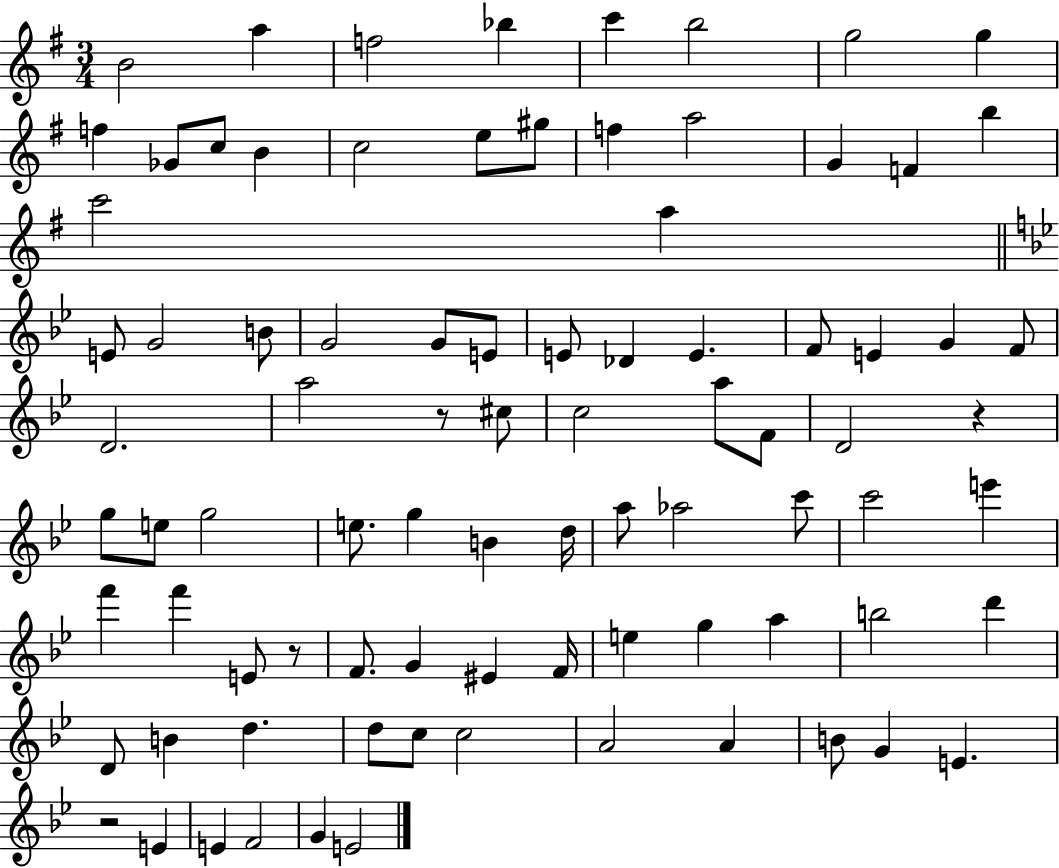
{
  \clef treble
  \numericTimeSignature
  \time 3/4
  \key g \major
  b'2 a''4 | f''2 bes''4 | c'''4 b''2 | g''2 g''4 | \break f''4 ges'8 c''8 b'4 | c''2 e''8 gis''8 | f''4 a''2 | g'4 f'4 b''4 | \break c'''2 a''4 | \bar "||" \break \key g \minor e'8 g'2 b'8 | g'2 g'8 e'8 | e'8 des'4 e'4. | f'8 e'4 g'4 f'8 | \break d'2. | a''2 r8 cis''8 | c''2 a''8 f'8 | d'2 r4 | \break g''8 e''8 g''2 | e''8. g''4 b'4 d''16 | a''8 aes''2 c'''8 | c'''2 e'''4 | \break f'''4 f'''4 e'8 r8 | f'8. g'4 eis'4 f'16 | e''4 g''4 a''4 | b''2 d'''4 | \break d'8 b'4 d''4. | d''8 c''8 c''2 | a'2 a'4 | b'8 g'4 e'4. | \break r2 e'4 | e'4 f'2 | g'4 e'2 | \bar "|."
}